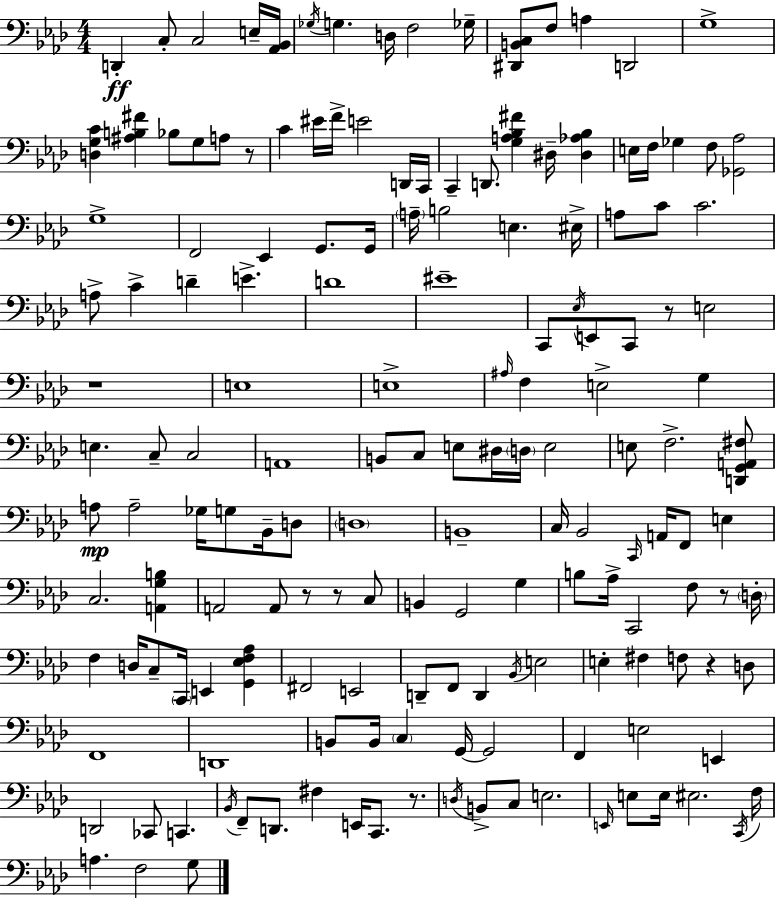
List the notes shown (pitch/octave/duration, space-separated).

D2/q C3/e C3/h E3/s [Ab2,Bb2]/s {Gb3/s} G3/q. D3/s F3/h Gb3/s [D#2,B2,C3]/e F3/e A3/q D2/h G3/w [D3,G3,C4]/q [A#3,B3,F#4]/q Bb3/e G3/e A3/e R/e C4/q E#4/s F4/s E4/h D2/s C2/s C2/q D2/e. [G3,A3,Bb3,F#4]/q D#3/s [D#3,Ab3,Bb3]/q E3/s F3/s Gb3/q F3/e [Gb2,Ab3]/h G3/w F2/h Eb2/q G2/e. G2/s A3/s B3/h E3/q. E#3/s A3/e C4/e C4/h. A3/e C4/q D4/q E4/q. D4/w E#4/w C2/e {Eb3/s} E2/e C2/e R/e E3/h R/w E3/w E3/w {A#3/s} F3/q E3/h G3/q E3/q. C3/e C3/h A2/w B2/e C3/e E3/e D#3/s D3/s E3/h E3/e F3/h. [D2,G2,A2,F#3]/e A3/e A3/h Gb3/s G3/e Bb2/s D3/e D3/w B2/w C3/s Bb2/h {C2/s} A2/s F2/e E3/q C3/h. [A2,G3,B3]/q A2/h A2/e R/e R/e C3/e B2/q G2/h G3/q B3/e Ab3/s C2/h F3/e R/e D3/s F3/q D3/s C3/e C2/s E2/q [G2,Eb3,F3,Ab3]/q F#2/h E2/h D2/e F2/e D2/q {Bb2/s} E3/h E3/q F#3/q F3/e R/q D3/e F2/w D2/w B2/e B2/s C3/q G2/s G2/h F2/q E3/h E2/q D2/h Cb2/e C2/q. {Bb2/s} F2/e D2/e. F#3/q E2/s C2/e. R/e. {D3/s} B2/e C3/e E3/h. {E2/s} E3/e E3/s E#3/h. {C2/s} F3/s A3/q. F3/h G3/e